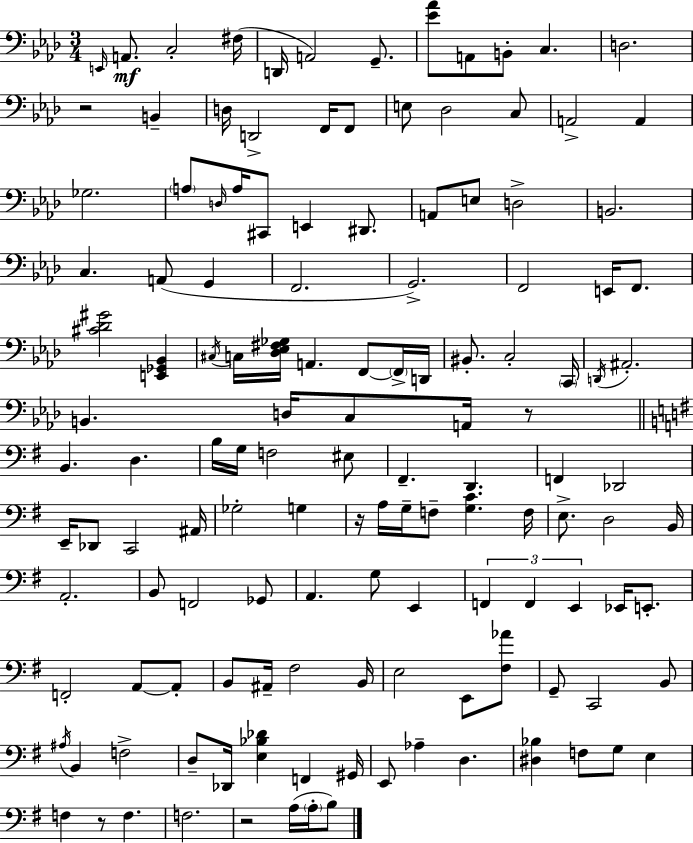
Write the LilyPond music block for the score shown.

{
  \clef bass
  \numericTimeSignature
  \time 3/4
  \key f \minor
  \grace { e,16 }\mf a,8. c2-. fis16( | d,16 a,2) g,8.-- | <ees' aes'>8 a,8 b,8-. c4. | d2. | \break r2 b,4-- | d16 d,2-> f,16 f,8 | e8 des2 c8 | a,2-> a,4 | \break ges2. | \parenthesize a8 \grace { d16 } a16 cis,8 e,4 dis,8. | a,8 e8 d2-> | b,2. | \break c4. a,8( g,4 | f,2. | g,2.->) | f,2 e,16 f,8. | \break <cis' des' gis'>2 <e, ges, bes,>4 | \acciaccatura { cis16 } c16 <des ees fis ges>16 a,4. f,8~ \parenthesize f,16-> d,16 | bis,8.-. c2-. \parenthesize c,16 | \acciaccatura { d,16 } ais,2.-. | \break b,4. d16 c8 a,16 r8 | \bar "||" \break \key g \major b,4. d4. | b16 g16 f2 eis8 | fis,4.-- d,4. | f,4 des,2 | \break e,16-- des,8 c,2 ais,16 | ges2-. g4 | r16 a16 g16-- f8-- <g c'>4. f16 | e8.-> d2 b,16 | \break a,2.-. | b,8 f,2 ges,8 | a,4. g8 e,4 | \tuplet 3/2 { f,4 f,4 e,4 } ees,16 e,8.-. | \break f,2-. a,8~ a,8-. | b,8 ais,16-- fis2 b,16 | e2 e,8 <fis aes'>8 | g,8-- c,2 b,8 | \break \acciaccatura { ais16 } b,4 f2-> | d8-- des,16 <e bes des'>4 f,4 gis,16 | e,8 aes4-- d4. | <dis bes>4 f8 g8 e4 | \break f4 r8 f4. | f2. | r2 a16( \parenthesize a16-. b8) | \bar "|."
}